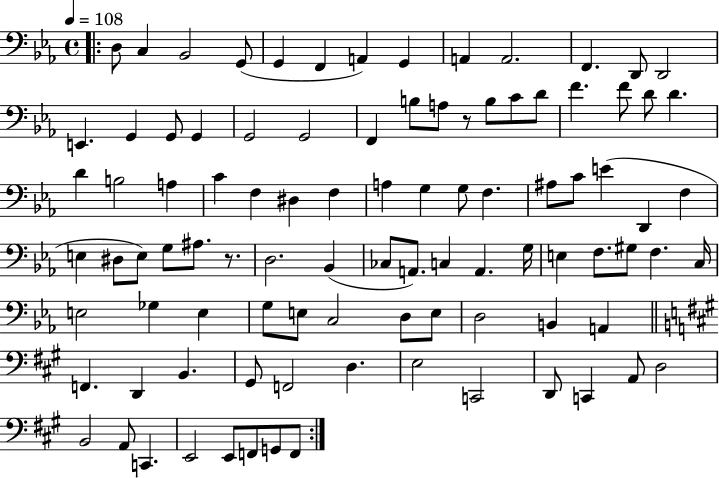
D3/e C3/q Bb2/h G2/e G2/q F2/q A2/q G2/q A2/q A2/h. F2/q. D2/e D2/h E2/q. G2/q G2/e G2/q G2/h G2/h F2/q B3/e A3/e R/e B3/e C4/e D4/e F4/q. F4/e D4/e D4/q. D4/q B3/h A3/q C4/q F3/q D#3/q F3/q A3/q G3/q G3/e F3/q. A#3/e C4/e E4/q D2/q F3/q E3/q D#3/e E3/e G3/e A#3/e. R/e. D3/h. Bb2/q Cb3/e A2/e. C3/q A2/q. G3/s E3/q F3/e. G#3/e F3/q. C3/s E3/h Gb3/q E3/q G3/e E3/e C3/h D3/e E3/e D3/h B2/q A2/q F2/q. D2/q B2/q. G#2/e F2/h D3/q. E3/h C2/h D2/e C2/q A2/e D3/h B2/h A2/e C2/q. E2/h E2/e F2/e G2/e F2/e